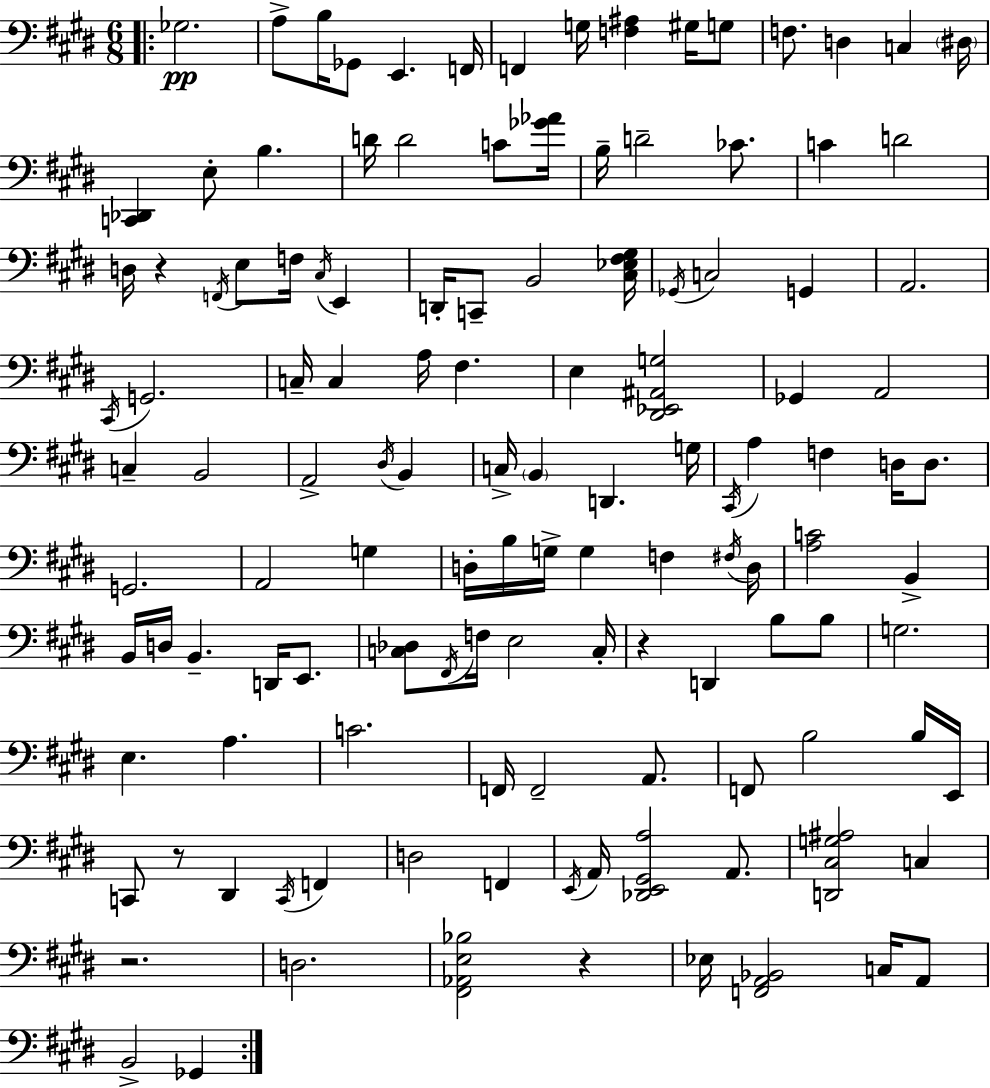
Gb3/h. A3/e B3/s Gb2/e E2/q. F2/s F2/q G3/s [F3,A#3]/q G#3/s G3/e F3/e. D3/q C3/q D#3/s [C2,Db2]/q E3/e B3/q. D4/s D4/h C4/e [Gb4,Ab4]/s B3/s D4/h Cb4/e. C4/q D4/h D3/s R/q {F2/s} E3/e F3/s {C#3/s} E2/q D2/s C2/e B2/h [C#3,Eb3,F#3,G#3]/s {Gb2/s} C3/h G2/q A2/h. {C#2/s} G2/h. C3/s C3/q A3/s F#3/q. E3/q [D#2,Eb2,A#2,G3]/h Gb2/q A2/h C3/q B2/h A2/h {D#3/s} B2/q C3/s B2/q D2/q. G3/s {C#2/s} A3/q F3/q D3/s D3/e. G2/h. A2/h G3/q D3/s B3/s G3/s G3/q F3/q {F#3/s} D3/s [A3,C4]/h B2/q B2/s D3/s B2/q. D2/s E2/e. [C3,Db3]/e {F#2/s} F3/s E3/h C3/s R/q D2/q B3/e B3/e G3/h. E3/q. A3/q. C4/h. F2/s F2/h A2/e. F2/e B3/h B3/s E2/s C2/e R/e D#2/q {C2/s} F2/q D3/h F2/q {E2/s} A2/s [Db2,E2,G#2,A3]/h A2/e. [D2,C#3,G3,A#3]/h C3/q R/h. D3/h. [F#2,Ab2,E3,Bb3]/h R/q Eb3/s [F2,A2,Bb2]/h C3/s A2/e B2/h Gb2/q